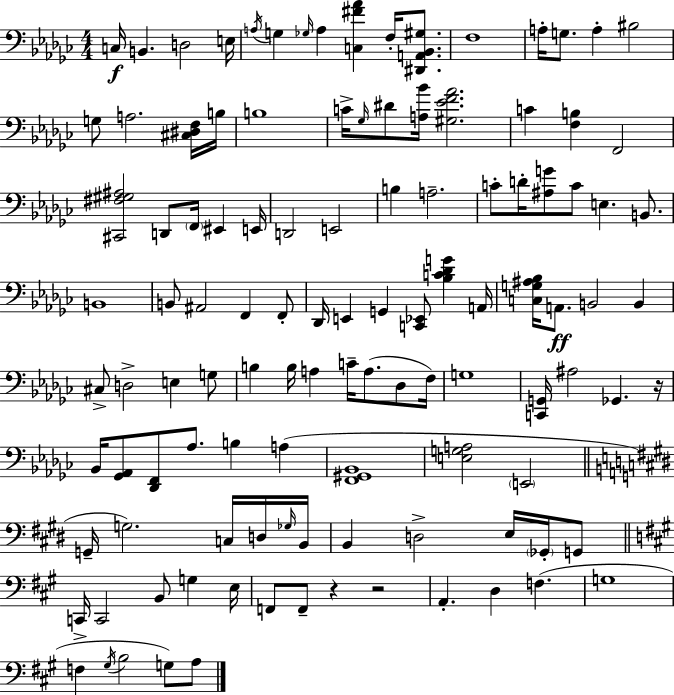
{
  \clef bass
  \numericTimeSignature
  \time 4/4
  \key ees \minor
  c16\f b,4. d2 e16 | \acciaccatura { a16 } g4 \grace { ges16 } a4 <c fis' aes'>4 f16-. <dis, a, bes, gis>8. | f1 | a16-. g8. a4-. bis2 | \break g8 a2. <cis dis f>16 b16 | b1 | c'16-> \grace { ges16 } dis'8 <a bes'>16 <gis ees' f' aes'>2. | c'4 <f b>4 f,2 | \break <cis, fis gis ais>2 d,8 \parenthesize f,16 eis,4 e,16 | d,2 e,2 | b4 a2.-- | c'8-. d'16-. <ais g'>8 c'8 e4. b,8. | \break b,1 | b,8 ais,2 f,4 f,8-. | des,16 e,4 g,4 <c, ees,>8 <bes c' des' g'>4 a,16 | <c g ais bes>16 a,8.\ff b,2 b,4 | \break cis8-> d2-> e4 g8 | b4 b16 a4 c'16-- a8.( des8 f16) | g1 | <c, g,>16 ais2 ges,4. r16 | \break bes,16 <ges, aes,>8 <des, f,>8 aes8. b4 a4( | <f, gis, bes,>1 | <e g a>2 \parenthesize e,2 | \bar "||" \break \key e \major g,16-- g2.) c16 d16 \grace { ges16 } b,16 | b,4 d2-> e16 \parenthesize ges,16-. g,8 | \bar "||" \break \key a \major c,16-> c,2 b,8 g4 e16 | f,8 f,8-- r4 r2 | a,4.-. d4 f4.( | g1 | \break f4 \acciaccatura { gis16 } b2 g8) a8 | \bar "|."
}